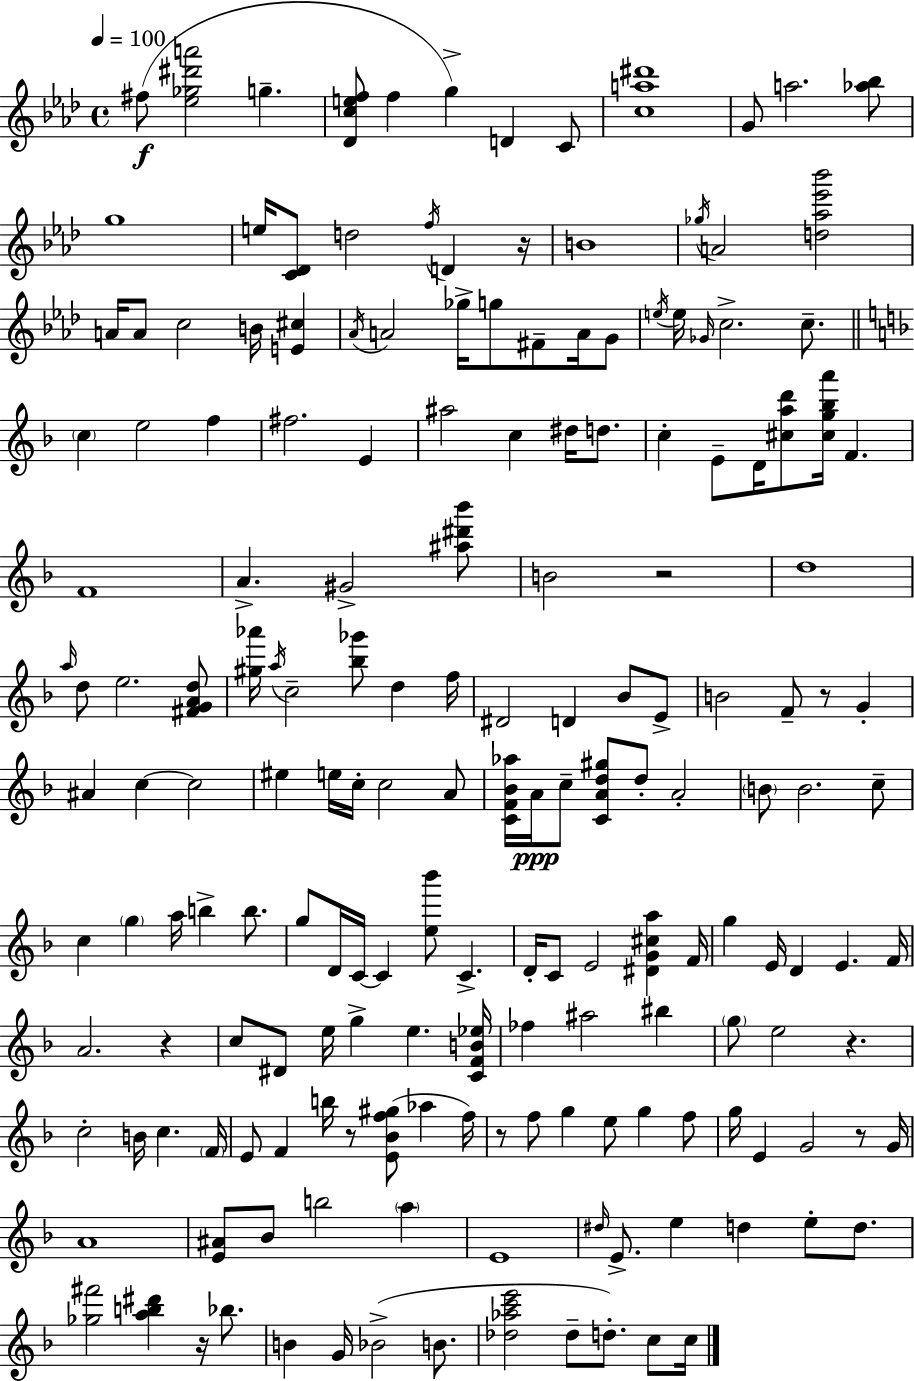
X:1
T:
M:C
L:1/8
Q:1/4=100
K:Fm
(!f!^f [e_g^d'=a']4 !tenuto!=g3 | [Dc=ef] f2 !accent!g2) =D2 C | [c=a^d']8 | G =a6 [_ab] |
g8 | =e/2 [CD] =d4 {/f/2} =D2 z/2 | =B8 | {/_g/2} =A4 [=d_ae'b']4 |
=A/2 =A c4 =B/2 [=E^c]2 | {/A/2} =A4 !accent!_g/2 =g !tenuto!^F =A/2 =G | {/=e/2} =e/2 {_G/2} !accent!c6 !tenuto!c3/2 ||
K:Dm
c2 e4 f2 | ^f6 E2 | ^a4 c2 ^d/2 =d3/2 | .c2 !tenuto!E D/2 [^cad'] [^cgba']/2 F3 |
F8 | !accent!A3 !accent!^G4 [^a^d'b'] | =B4 z4 | d8 |
{a/2} d e6 [^FGAd] | [^g_a']/2 {/=a/2} !tenuto!c4 [b_g'] d2 f/2 | ^D4 =D2 B !accent!E | =B4 !tenuto!F z .G2 |
^A2 c2- c4 | ^e2 =e/2 .c/2 c4 A | [CFB_a]/2 !ppp!=A/2 !tenuto!c [C=Ad^g] .d .=A4 | =B =B6 !tenuto!c |
c2 g2 a/2 !accent!=b2 =b3/2 | g D/2 C/2- C2 [eb'] !accent!C3 | .D/2 C E4 [^DG^ca]2 F/2 | g2 E/2 D2 E3 F/2 |
A6 z2 | c ^D e/2 !accent!g2 e3 [CF=B_e]/2 | _f2 ^a4 ^b2 | g e4 z3 |
.c4 =B/2 c3 F/2 | E F2 =b/2 z ([E_Bf^g] _a2 f/2) | z f g2 e g2 f | g/2 E2 G4 z G/2 |
A8 | [E^A] B =b4 =a2 | E8 | {^d/2} !accent!E3/2 e2 =d2 .e =d3/2 |
[_g^f']4 [a=b^d']2 z/2 _b3/2 | =B2 G/2 (!accent!_B4 =B3/2 | [_d_ac'e']4 !tenuto!_d .=d3/2) c c/2 |]